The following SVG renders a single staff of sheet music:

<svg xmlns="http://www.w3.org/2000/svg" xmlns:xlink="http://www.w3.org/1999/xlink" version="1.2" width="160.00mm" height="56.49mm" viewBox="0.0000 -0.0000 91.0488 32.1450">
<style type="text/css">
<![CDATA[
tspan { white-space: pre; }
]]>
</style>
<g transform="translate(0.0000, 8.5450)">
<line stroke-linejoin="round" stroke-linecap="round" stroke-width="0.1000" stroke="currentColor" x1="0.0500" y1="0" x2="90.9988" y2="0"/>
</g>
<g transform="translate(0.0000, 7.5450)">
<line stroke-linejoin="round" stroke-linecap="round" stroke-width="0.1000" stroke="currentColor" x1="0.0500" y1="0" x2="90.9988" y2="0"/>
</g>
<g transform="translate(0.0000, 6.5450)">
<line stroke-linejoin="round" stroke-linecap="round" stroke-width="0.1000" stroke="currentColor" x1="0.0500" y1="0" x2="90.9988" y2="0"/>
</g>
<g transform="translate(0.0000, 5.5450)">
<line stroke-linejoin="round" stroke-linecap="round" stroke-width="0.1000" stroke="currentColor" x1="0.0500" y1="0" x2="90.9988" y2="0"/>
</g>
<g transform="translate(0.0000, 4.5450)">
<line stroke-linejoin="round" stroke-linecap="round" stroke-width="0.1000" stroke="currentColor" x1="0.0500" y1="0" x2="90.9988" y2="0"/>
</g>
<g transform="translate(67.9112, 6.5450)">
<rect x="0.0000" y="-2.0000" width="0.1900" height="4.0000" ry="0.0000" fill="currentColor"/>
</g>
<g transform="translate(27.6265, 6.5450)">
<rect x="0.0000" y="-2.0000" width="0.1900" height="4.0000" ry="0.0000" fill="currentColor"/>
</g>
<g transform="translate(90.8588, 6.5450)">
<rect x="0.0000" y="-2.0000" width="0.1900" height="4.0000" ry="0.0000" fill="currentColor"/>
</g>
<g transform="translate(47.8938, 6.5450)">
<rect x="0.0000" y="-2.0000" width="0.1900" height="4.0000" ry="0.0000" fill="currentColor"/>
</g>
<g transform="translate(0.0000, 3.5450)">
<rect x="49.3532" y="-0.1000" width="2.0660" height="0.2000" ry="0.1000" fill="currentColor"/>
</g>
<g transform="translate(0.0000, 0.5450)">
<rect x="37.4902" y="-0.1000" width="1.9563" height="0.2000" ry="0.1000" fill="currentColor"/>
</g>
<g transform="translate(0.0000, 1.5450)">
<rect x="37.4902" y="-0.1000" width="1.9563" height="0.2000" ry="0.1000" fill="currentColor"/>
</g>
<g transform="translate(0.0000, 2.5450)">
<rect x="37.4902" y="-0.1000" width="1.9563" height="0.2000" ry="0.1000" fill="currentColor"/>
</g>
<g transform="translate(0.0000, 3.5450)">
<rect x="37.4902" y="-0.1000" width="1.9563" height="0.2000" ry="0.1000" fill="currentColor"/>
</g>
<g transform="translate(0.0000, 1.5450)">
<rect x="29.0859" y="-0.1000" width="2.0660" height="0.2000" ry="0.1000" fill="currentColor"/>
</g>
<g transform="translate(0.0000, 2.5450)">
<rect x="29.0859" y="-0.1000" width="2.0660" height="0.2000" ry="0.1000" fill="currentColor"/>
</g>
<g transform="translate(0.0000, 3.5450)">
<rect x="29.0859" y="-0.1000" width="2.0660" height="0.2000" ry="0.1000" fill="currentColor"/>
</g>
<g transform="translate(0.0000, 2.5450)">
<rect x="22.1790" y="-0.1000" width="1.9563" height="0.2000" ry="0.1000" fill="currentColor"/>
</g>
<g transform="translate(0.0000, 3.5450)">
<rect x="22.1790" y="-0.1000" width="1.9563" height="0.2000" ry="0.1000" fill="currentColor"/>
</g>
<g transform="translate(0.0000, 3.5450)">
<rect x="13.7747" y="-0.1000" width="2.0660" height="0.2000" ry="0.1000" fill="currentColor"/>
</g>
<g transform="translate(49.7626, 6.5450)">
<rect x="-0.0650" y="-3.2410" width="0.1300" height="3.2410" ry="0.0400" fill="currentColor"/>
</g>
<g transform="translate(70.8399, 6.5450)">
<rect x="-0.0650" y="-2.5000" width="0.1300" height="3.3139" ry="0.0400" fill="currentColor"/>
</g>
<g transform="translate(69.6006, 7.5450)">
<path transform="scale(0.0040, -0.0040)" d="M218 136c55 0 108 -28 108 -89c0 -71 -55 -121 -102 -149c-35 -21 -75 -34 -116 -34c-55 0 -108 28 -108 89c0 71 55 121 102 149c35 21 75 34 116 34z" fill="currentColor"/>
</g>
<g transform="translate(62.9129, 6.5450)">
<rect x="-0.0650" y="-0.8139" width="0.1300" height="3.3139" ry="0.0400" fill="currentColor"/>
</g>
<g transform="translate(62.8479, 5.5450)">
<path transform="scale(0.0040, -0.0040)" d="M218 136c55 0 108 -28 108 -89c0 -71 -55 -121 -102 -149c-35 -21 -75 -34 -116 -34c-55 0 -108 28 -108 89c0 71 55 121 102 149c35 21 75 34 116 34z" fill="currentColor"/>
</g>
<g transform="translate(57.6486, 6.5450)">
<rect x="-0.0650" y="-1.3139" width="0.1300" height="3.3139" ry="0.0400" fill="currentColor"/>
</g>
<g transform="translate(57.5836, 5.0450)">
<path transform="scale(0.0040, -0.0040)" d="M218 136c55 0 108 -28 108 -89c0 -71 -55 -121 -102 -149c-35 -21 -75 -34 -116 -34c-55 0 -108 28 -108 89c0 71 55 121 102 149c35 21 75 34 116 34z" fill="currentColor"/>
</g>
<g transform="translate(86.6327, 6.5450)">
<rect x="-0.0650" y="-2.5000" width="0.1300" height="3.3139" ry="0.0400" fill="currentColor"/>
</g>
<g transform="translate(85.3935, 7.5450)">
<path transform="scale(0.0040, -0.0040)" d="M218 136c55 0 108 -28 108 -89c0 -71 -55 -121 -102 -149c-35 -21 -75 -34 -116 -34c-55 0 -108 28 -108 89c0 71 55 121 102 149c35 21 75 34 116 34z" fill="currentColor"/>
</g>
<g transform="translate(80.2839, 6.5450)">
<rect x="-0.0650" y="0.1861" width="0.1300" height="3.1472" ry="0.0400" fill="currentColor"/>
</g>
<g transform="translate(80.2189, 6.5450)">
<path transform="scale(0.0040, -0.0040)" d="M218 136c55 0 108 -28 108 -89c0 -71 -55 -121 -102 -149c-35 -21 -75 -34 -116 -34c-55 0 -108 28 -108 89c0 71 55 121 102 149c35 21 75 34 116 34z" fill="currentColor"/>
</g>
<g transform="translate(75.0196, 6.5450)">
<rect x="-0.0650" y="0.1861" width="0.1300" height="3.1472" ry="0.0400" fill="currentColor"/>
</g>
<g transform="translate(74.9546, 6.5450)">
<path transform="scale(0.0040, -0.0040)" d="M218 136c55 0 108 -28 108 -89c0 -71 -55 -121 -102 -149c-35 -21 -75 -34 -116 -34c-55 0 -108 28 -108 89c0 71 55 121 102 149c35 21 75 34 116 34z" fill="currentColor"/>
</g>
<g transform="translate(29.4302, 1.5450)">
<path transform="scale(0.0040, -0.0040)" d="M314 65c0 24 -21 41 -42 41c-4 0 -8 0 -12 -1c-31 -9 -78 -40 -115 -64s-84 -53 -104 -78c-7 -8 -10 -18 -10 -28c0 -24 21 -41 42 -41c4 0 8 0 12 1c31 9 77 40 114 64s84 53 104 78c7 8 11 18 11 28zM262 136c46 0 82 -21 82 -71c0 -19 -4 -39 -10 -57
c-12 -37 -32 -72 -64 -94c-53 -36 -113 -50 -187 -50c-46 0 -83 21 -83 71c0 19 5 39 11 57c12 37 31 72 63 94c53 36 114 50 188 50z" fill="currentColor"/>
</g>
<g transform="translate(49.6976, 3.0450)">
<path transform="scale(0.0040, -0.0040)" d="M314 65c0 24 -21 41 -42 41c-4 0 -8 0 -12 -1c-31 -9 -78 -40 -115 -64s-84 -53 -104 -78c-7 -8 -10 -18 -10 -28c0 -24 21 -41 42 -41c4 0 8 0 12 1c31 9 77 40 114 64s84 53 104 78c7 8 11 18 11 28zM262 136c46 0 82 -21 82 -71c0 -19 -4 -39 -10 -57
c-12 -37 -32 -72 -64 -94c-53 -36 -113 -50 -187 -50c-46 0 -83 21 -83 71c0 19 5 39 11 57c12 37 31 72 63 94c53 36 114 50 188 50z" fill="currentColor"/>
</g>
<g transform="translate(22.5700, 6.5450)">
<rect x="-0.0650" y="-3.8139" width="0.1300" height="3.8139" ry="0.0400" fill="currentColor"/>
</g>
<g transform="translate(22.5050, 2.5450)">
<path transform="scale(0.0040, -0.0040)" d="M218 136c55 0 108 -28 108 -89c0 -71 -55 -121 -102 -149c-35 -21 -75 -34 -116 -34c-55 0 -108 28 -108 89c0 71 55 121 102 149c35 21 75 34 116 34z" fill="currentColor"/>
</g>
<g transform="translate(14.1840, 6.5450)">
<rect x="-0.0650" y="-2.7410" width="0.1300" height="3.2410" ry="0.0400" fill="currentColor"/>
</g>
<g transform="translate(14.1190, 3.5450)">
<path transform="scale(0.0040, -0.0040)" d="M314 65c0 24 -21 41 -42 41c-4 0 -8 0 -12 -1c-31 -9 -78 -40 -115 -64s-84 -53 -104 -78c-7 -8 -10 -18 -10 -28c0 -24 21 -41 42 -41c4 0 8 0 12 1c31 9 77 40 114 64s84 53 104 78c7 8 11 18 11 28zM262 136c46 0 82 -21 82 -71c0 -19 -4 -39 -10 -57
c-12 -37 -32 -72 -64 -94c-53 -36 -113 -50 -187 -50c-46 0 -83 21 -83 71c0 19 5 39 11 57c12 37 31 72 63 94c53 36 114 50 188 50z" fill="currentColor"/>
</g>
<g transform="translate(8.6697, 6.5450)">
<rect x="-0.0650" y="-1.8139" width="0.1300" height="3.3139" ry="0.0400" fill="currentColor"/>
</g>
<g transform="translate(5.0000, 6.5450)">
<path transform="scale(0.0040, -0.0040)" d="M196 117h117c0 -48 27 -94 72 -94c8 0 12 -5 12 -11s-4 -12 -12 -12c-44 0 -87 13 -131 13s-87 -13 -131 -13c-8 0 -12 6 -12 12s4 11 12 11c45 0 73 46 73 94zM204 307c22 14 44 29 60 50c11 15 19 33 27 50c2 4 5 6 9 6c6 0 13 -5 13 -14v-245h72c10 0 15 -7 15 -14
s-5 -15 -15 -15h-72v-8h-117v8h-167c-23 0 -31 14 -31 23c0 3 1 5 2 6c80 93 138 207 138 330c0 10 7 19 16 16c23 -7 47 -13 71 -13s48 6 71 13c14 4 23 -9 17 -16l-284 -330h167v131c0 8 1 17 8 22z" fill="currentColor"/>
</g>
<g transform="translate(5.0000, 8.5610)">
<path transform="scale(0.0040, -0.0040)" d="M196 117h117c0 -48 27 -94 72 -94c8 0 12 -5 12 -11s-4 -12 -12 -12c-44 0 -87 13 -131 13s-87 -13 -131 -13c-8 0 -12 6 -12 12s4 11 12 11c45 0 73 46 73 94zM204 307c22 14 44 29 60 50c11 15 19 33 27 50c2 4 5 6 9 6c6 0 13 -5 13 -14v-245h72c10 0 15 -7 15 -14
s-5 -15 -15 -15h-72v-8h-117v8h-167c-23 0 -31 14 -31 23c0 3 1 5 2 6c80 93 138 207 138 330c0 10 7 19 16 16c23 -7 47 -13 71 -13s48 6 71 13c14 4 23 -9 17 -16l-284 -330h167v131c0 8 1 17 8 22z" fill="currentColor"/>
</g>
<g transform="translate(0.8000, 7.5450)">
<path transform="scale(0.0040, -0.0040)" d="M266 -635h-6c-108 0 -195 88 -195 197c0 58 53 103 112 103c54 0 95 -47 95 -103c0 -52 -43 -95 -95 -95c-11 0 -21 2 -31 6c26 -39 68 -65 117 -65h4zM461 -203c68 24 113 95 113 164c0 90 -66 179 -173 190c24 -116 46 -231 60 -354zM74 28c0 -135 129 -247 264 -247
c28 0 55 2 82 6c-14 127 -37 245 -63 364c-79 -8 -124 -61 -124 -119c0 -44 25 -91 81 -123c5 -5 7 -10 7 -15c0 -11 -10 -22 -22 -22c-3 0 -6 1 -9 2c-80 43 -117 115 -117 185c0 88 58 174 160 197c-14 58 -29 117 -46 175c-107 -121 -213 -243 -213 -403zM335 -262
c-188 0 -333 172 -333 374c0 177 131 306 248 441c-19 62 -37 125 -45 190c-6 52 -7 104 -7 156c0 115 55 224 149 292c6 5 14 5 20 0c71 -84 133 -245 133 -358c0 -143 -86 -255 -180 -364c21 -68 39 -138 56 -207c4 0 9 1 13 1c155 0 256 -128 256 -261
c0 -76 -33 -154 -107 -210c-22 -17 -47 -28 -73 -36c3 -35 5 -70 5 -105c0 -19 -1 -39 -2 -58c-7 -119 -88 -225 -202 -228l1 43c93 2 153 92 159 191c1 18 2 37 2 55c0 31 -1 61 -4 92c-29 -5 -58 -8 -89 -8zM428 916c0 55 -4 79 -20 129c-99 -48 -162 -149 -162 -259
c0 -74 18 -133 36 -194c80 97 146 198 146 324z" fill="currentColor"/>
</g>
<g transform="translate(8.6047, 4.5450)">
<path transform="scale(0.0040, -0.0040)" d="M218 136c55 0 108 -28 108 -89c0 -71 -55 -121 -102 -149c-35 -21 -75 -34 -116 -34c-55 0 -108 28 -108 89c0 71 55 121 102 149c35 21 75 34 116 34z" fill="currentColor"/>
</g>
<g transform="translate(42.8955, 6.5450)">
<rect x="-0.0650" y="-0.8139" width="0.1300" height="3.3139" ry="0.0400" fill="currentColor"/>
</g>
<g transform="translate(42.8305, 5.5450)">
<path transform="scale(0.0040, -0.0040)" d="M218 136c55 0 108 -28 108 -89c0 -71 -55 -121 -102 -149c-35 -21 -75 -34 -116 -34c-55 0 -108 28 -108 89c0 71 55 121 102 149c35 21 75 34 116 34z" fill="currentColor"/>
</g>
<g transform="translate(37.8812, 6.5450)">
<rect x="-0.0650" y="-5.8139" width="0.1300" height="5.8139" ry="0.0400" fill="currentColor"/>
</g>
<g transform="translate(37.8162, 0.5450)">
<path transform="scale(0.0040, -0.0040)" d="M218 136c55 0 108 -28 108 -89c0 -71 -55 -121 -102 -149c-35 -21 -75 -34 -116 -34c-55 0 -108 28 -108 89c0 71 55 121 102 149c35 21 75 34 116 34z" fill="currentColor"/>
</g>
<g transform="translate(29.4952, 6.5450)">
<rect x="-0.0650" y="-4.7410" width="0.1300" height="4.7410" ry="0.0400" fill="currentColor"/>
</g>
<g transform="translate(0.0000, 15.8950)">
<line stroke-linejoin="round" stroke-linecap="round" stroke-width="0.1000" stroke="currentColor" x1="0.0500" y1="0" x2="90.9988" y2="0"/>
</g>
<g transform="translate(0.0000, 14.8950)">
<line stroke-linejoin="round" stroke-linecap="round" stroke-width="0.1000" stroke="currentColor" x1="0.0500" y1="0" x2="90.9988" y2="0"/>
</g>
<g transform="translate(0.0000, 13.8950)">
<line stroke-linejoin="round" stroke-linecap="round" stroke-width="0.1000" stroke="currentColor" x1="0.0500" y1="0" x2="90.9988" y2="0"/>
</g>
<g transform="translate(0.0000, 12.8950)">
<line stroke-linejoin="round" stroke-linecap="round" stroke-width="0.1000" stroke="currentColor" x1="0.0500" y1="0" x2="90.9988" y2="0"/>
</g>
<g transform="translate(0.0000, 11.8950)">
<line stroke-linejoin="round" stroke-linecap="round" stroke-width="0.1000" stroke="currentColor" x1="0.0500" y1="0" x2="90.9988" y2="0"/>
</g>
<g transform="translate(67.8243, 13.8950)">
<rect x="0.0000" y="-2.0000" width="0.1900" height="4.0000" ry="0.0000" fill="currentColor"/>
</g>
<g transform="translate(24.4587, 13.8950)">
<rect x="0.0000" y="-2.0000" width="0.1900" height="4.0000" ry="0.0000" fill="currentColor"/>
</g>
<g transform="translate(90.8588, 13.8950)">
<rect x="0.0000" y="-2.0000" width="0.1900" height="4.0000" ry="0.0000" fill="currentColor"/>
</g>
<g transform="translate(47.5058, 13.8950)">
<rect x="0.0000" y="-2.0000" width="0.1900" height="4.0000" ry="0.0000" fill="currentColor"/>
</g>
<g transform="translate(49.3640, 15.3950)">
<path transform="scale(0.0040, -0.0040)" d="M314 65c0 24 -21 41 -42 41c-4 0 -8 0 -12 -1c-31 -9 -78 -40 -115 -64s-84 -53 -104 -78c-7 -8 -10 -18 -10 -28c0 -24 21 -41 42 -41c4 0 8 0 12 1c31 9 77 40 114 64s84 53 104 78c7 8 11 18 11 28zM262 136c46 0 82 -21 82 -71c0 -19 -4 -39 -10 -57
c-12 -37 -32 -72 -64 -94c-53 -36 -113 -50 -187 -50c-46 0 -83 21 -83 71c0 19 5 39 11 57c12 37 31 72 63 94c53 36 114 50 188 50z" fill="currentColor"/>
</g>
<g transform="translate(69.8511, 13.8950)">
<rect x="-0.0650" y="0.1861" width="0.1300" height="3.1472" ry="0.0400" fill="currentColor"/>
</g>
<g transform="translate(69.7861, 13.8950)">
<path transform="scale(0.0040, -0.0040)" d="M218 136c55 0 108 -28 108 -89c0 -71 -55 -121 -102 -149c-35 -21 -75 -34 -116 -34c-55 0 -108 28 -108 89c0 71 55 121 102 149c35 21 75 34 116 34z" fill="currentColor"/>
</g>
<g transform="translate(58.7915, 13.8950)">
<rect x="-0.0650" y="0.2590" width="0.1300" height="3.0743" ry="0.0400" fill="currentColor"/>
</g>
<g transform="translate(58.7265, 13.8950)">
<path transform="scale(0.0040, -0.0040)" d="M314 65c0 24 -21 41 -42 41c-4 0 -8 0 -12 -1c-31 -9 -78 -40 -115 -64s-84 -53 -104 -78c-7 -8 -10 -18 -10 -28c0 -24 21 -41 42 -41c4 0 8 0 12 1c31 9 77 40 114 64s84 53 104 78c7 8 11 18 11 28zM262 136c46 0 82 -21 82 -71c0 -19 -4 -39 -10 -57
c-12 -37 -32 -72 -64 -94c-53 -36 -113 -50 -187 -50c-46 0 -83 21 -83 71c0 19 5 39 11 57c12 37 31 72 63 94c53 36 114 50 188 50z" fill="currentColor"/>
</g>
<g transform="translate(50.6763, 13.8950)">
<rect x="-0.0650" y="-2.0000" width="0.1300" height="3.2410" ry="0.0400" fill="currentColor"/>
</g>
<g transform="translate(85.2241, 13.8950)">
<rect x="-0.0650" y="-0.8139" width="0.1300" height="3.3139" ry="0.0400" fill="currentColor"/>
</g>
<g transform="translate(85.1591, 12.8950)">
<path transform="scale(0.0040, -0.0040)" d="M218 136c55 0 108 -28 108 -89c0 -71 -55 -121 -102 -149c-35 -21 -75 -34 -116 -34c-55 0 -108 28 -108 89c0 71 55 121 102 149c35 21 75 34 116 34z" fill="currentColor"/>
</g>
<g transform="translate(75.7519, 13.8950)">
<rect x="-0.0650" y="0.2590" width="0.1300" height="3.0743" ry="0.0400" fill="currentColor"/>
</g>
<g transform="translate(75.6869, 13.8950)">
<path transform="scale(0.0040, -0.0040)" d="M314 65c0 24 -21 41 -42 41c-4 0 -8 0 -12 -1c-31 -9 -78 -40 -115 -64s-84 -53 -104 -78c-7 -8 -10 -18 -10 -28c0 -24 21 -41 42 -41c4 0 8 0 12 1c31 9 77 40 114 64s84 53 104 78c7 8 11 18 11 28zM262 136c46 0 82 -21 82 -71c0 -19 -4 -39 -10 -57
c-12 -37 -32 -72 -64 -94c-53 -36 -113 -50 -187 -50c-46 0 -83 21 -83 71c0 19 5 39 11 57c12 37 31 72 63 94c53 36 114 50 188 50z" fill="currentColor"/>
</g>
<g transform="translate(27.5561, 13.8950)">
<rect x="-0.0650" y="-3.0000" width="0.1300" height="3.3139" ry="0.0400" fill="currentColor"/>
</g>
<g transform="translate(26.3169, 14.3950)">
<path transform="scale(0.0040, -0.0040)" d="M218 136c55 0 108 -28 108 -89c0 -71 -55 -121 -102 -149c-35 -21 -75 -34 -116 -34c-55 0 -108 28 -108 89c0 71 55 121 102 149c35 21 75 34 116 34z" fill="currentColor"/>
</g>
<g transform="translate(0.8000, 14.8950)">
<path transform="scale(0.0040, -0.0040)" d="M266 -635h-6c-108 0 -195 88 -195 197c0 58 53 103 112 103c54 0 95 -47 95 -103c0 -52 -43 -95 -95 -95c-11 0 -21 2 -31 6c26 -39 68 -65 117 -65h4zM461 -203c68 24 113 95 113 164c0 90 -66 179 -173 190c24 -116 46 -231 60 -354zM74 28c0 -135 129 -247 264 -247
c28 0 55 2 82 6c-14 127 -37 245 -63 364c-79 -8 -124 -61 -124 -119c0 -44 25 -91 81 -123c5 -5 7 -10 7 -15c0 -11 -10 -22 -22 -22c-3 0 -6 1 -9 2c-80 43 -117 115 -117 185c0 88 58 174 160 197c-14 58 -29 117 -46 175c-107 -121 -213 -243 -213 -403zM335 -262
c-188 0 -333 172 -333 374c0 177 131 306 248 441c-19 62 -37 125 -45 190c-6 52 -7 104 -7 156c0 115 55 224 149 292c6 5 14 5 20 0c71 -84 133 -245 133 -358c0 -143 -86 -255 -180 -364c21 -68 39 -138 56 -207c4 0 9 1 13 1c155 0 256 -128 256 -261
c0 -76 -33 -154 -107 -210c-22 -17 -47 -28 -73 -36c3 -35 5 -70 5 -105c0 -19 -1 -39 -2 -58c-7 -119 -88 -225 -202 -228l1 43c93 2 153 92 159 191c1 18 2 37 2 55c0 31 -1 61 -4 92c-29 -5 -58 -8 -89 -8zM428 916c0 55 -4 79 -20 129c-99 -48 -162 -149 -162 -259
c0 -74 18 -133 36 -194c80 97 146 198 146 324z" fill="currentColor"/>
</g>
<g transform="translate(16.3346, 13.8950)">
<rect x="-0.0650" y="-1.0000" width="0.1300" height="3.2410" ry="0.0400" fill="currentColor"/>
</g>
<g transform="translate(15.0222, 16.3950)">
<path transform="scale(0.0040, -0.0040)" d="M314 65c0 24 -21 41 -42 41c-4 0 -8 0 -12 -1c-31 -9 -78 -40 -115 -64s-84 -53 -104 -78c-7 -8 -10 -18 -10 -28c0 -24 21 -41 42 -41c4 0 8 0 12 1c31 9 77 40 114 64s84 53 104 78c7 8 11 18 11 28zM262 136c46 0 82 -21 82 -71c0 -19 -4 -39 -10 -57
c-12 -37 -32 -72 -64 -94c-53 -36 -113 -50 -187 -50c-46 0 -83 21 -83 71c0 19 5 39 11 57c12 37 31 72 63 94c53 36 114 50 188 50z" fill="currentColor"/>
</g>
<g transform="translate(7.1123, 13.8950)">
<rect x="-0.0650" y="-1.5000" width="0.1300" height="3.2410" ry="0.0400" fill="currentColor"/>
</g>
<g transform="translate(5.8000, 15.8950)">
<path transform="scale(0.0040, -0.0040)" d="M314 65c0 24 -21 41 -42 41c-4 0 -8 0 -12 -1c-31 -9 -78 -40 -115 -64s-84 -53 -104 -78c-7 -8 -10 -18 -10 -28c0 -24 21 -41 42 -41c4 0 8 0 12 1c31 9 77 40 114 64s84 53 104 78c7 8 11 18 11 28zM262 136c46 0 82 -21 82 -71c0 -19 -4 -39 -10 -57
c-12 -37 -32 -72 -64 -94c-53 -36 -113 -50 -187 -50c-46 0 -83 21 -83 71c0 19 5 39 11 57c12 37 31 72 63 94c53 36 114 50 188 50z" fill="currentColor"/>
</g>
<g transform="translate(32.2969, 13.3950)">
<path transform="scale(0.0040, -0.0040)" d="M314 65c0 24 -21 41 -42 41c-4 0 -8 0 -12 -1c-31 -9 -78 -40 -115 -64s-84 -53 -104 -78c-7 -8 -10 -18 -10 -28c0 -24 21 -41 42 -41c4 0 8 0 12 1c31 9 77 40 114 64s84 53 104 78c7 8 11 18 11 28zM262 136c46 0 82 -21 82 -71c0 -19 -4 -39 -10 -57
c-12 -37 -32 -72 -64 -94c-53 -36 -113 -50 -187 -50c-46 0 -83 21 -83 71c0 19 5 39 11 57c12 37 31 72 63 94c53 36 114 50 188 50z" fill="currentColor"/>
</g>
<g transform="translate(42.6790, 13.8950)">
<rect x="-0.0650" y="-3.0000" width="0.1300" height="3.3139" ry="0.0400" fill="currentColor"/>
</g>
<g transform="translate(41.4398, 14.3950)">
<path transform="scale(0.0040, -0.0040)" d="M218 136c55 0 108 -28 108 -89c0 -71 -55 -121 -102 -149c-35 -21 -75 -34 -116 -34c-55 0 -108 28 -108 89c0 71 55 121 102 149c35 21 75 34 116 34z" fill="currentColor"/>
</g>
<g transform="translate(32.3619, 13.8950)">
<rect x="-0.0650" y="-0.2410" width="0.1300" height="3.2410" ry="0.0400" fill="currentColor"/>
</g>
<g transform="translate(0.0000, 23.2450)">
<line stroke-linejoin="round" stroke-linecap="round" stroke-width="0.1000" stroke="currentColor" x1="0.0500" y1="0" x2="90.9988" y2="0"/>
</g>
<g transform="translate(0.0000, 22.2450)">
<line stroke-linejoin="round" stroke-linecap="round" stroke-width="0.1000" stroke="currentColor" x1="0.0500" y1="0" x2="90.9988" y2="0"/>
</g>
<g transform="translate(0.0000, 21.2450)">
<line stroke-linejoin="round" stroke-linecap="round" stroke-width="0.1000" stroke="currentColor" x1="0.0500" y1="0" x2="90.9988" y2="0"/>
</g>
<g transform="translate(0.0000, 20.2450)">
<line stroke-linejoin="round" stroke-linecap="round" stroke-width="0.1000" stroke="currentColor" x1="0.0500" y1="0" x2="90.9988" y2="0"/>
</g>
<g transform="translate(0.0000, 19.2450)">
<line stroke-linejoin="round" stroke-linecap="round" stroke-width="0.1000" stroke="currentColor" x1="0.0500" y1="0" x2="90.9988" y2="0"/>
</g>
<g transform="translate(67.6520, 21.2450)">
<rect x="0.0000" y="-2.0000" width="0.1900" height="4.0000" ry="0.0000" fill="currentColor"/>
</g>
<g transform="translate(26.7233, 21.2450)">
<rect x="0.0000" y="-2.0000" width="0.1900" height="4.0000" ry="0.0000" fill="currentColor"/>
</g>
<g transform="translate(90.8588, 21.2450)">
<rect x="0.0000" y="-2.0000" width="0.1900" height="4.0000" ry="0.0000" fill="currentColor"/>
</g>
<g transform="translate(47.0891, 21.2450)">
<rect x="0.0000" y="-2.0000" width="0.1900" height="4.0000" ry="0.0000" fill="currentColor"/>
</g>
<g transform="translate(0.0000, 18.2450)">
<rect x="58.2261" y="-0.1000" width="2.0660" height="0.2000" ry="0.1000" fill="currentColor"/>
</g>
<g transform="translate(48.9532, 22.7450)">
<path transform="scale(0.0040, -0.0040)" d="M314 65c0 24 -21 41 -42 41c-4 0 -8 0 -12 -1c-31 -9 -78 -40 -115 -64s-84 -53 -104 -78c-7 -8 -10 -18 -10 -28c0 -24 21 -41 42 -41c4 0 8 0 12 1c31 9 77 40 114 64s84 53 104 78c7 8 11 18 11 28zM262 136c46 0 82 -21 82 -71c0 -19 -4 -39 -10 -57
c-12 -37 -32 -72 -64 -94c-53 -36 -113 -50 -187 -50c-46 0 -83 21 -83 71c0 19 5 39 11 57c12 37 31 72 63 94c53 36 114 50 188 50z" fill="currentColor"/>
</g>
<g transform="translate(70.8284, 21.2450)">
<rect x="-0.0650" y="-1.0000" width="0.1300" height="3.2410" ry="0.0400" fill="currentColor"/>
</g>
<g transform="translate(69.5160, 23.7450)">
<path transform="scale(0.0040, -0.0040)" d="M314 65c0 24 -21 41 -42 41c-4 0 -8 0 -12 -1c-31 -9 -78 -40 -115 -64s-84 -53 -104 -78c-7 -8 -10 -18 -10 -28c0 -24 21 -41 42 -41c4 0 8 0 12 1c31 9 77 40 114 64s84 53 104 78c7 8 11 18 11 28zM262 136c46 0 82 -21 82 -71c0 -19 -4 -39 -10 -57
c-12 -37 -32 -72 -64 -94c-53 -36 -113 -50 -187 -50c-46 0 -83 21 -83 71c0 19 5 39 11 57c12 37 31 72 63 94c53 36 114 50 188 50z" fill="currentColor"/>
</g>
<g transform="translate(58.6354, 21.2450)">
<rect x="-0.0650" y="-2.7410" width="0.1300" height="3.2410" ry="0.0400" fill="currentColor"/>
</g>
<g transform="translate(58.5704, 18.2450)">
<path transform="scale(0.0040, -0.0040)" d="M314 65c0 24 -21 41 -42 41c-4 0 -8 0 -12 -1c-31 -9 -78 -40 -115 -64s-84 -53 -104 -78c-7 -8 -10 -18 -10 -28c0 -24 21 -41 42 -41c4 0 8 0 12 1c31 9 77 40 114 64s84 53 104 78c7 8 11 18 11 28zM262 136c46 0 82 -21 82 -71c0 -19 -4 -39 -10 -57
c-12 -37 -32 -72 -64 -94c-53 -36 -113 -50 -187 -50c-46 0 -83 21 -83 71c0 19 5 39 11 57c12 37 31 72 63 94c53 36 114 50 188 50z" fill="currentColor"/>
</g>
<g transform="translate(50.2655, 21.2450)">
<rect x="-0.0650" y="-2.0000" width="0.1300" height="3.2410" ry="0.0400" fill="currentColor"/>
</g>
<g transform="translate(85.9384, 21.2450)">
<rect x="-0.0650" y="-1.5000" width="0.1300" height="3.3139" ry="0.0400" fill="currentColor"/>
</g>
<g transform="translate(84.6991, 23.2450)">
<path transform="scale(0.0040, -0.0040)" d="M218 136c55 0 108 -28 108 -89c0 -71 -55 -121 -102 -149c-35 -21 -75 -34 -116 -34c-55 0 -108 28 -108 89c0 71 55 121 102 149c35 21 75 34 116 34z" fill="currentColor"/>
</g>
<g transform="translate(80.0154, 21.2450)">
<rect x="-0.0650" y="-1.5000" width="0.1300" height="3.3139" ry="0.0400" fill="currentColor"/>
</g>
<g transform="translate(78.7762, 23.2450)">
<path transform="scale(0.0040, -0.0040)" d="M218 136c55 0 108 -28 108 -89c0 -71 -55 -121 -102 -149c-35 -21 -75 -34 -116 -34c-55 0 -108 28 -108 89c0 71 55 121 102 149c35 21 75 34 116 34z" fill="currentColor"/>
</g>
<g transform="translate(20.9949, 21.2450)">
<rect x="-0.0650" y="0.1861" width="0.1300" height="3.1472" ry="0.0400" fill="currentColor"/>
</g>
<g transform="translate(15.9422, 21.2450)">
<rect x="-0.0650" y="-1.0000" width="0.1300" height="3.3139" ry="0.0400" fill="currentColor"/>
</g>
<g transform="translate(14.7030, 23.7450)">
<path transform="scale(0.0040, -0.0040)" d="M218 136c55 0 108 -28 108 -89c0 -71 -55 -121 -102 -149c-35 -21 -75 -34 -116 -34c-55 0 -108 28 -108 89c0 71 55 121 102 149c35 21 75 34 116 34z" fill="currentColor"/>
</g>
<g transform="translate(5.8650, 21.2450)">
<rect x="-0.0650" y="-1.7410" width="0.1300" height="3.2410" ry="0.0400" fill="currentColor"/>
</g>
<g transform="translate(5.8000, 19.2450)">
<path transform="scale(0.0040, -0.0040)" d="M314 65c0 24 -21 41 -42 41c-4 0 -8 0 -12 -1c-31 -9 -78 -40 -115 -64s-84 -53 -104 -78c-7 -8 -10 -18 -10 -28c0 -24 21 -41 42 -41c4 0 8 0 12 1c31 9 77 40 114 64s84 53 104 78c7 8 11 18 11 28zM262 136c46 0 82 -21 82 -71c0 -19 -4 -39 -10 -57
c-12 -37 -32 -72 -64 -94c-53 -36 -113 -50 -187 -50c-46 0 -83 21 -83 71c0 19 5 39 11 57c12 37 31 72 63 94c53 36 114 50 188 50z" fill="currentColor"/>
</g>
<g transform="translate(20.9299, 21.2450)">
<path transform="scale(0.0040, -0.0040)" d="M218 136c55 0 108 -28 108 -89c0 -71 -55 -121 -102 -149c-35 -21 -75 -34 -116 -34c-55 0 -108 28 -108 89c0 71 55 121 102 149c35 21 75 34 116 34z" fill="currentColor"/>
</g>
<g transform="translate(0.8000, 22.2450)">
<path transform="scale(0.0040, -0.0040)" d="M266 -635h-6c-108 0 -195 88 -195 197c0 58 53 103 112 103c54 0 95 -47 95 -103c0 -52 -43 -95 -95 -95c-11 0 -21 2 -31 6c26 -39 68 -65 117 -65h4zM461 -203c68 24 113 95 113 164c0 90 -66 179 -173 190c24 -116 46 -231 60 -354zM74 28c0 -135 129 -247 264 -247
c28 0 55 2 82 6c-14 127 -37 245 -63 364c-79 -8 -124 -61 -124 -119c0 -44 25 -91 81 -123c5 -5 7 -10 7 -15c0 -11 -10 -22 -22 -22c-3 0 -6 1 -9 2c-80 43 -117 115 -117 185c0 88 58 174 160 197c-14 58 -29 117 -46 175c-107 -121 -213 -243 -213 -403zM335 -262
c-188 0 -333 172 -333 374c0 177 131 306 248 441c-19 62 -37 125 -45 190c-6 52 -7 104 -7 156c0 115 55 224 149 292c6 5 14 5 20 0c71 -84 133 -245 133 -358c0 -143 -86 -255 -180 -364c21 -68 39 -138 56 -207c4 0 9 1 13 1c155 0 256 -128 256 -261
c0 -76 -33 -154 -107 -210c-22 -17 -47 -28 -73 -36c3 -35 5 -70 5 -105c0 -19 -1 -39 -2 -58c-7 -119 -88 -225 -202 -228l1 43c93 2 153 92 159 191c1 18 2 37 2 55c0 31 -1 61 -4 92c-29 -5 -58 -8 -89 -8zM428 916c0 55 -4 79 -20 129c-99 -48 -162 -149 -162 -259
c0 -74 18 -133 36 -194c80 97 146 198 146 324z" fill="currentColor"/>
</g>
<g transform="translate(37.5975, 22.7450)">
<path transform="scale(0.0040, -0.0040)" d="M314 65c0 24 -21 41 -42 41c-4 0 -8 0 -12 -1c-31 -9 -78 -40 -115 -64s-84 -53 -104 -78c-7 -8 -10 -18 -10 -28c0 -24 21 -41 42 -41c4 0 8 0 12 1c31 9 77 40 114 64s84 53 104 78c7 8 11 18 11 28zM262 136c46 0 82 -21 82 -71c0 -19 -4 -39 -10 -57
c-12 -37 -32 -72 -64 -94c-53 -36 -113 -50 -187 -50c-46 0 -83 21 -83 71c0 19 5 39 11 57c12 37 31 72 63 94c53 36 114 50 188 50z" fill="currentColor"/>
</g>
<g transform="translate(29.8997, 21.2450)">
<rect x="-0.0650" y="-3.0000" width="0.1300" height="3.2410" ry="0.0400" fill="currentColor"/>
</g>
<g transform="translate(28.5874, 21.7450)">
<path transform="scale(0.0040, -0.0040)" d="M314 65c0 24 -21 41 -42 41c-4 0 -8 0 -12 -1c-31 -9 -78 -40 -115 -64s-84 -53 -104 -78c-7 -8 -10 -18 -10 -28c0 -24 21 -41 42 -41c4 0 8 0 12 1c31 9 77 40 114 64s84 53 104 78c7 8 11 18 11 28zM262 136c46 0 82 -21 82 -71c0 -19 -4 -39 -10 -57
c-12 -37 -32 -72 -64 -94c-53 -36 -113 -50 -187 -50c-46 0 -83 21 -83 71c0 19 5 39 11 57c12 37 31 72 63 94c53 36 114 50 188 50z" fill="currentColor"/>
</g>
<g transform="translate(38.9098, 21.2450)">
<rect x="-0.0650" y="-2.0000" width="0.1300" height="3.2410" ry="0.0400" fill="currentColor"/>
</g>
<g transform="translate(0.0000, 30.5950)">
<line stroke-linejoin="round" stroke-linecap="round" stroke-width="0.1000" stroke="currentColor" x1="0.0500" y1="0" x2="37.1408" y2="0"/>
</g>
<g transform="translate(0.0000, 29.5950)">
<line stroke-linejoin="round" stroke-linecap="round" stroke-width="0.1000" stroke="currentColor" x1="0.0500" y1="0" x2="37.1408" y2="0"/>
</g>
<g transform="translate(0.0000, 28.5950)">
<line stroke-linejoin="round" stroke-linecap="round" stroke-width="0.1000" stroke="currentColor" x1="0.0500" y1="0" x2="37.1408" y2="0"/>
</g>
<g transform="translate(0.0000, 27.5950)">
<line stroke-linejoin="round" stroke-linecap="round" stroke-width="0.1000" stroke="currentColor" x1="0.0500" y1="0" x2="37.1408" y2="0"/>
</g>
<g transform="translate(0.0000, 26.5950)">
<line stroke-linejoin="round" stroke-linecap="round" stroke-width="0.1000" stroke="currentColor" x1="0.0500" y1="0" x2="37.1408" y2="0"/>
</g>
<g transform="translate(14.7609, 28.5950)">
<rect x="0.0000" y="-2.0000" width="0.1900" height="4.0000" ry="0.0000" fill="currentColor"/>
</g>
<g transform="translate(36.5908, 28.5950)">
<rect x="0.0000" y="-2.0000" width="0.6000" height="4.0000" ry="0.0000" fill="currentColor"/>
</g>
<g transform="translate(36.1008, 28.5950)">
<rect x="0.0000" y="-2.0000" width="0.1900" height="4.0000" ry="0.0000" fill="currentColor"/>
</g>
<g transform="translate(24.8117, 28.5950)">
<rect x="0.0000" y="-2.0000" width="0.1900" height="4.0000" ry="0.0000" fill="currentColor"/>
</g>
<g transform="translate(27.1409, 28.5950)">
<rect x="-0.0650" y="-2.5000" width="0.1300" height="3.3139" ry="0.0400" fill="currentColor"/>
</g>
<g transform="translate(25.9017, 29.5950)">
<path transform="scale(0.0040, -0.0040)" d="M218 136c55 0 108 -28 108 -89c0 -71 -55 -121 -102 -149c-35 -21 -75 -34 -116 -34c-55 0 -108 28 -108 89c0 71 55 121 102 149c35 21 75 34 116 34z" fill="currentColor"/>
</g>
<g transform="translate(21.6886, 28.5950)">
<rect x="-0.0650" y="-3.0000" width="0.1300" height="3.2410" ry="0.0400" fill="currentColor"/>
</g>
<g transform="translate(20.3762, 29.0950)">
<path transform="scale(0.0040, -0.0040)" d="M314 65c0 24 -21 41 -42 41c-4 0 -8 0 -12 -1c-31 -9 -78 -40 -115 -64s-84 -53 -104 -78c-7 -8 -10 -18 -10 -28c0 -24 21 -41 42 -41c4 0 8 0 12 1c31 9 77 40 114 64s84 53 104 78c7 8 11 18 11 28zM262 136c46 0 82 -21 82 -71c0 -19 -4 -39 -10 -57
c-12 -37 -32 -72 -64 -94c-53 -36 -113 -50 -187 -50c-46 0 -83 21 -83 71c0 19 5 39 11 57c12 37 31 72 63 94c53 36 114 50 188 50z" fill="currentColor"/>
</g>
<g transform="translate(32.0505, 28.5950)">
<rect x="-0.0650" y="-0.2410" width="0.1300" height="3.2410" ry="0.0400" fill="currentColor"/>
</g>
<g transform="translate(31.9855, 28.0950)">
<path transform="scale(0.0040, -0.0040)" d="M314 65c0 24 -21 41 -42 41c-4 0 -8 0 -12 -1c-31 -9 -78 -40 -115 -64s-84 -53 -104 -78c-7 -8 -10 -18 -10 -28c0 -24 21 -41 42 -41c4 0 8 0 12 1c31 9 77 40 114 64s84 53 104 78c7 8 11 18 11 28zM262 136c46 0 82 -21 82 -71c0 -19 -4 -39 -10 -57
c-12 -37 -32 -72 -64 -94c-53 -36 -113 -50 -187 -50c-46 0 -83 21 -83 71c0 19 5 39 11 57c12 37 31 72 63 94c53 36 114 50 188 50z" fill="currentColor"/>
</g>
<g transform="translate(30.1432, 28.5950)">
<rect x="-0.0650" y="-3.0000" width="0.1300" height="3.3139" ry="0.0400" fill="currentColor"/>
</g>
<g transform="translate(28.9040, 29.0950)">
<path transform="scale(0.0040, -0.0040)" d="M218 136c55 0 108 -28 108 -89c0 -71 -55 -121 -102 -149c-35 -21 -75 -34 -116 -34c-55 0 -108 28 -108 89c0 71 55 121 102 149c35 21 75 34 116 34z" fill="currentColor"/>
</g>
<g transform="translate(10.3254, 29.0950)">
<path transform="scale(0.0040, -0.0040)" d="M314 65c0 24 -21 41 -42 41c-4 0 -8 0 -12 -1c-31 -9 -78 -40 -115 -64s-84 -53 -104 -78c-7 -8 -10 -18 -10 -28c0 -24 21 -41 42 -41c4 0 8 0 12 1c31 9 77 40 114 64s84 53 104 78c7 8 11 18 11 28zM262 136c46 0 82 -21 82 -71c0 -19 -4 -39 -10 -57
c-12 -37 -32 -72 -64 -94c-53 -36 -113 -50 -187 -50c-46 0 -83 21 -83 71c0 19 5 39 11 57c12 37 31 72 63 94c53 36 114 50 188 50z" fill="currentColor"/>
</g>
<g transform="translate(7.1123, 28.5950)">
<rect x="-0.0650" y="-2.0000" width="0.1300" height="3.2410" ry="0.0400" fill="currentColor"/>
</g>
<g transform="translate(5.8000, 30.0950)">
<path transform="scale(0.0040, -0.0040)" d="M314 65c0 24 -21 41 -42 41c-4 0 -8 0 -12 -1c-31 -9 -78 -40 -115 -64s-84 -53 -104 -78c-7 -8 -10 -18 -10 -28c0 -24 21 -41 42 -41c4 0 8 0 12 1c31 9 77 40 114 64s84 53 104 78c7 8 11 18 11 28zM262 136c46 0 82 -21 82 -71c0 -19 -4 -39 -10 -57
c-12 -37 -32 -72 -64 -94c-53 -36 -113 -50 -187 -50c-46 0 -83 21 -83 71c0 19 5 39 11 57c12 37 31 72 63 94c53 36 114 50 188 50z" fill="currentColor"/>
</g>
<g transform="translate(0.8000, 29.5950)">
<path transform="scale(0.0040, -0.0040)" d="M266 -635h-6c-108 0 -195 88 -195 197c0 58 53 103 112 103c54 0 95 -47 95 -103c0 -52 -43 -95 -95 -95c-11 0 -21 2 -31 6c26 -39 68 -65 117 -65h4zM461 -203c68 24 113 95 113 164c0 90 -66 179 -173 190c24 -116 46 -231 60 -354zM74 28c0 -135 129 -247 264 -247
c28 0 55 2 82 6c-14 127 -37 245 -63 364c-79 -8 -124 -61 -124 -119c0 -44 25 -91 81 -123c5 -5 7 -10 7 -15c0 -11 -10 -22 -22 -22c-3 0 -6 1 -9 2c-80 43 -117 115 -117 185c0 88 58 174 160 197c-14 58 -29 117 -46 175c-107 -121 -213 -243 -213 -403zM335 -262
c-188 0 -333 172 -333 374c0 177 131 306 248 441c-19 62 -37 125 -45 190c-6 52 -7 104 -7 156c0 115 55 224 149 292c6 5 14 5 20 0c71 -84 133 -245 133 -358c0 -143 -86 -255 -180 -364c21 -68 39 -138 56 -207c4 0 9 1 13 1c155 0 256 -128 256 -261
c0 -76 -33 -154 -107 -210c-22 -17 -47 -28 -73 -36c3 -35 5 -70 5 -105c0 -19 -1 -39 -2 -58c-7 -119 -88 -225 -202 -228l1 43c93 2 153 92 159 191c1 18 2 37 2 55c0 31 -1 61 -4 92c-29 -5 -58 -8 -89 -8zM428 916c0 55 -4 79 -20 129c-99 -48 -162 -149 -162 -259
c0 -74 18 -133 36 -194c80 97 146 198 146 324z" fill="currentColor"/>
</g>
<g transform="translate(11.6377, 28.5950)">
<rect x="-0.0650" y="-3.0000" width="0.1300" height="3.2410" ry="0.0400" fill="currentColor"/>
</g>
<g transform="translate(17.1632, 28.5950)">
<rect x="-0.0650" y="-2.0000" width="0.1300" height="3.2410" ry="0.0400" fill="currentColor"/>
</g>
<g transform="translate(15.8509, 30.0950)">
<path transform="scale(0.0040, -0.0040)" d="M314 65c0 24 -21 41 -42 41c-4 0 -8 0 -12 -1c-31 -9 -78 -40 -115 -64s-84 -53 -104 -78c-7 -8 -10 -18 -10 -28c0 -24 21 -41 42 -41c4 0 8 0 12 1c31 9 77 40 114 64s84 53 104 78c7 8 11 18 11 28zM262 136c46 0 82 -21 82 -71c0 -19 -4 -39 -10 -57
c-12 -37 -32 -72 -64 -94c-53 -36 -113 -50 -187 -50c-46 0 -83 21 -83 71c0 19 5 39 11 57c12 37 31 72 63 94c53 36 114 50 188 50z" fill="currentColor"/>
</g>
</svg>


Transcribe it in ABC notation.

X:1
T:
M:4/4
L:1/8
K:C
f2 a4 c'2 | e'4 g'2 d2 | b4 e2 d2 | G2 B2 B2 G2 |
E4 D4 | A2 c4 A2 | F4 B4 | B2 B4 d2 |
f4 D2 B2 | A4 F4 | F4 a4 | D4 E2 E2 |
F4 A4 | F4 A4 | G2 A2 c4 |]